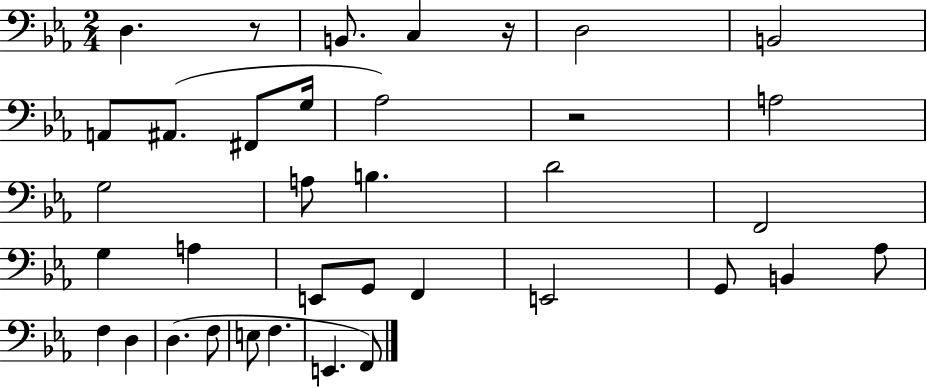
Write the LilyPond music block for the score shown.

{
  \clef bass
  \numericTimeSignature
  \time 2/4
  \key ees \major
  d4. r8 | b,8. c4 r16 | d2 | b,2 | \break a,8 ais,8.( fis,8 g16 | aes2) | r2 | a2 | \break g2 | a8 b4. | d'2 | f,2 | \break g4 a4 | e,8 g,8 f,4 | e,2 | g,8 b,4 aes8 | \break f4 d4 | d4.( f8 | e8 f4. | e,4. f,8) | \break \bar "|."
}